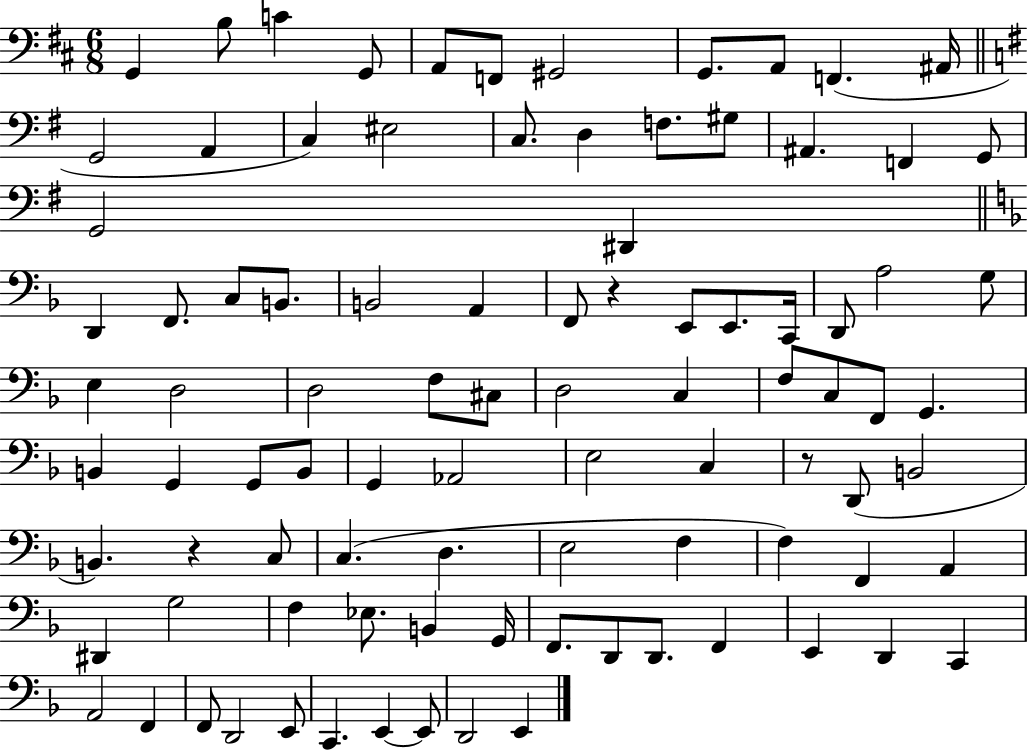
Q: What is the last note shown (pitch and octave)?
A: E2